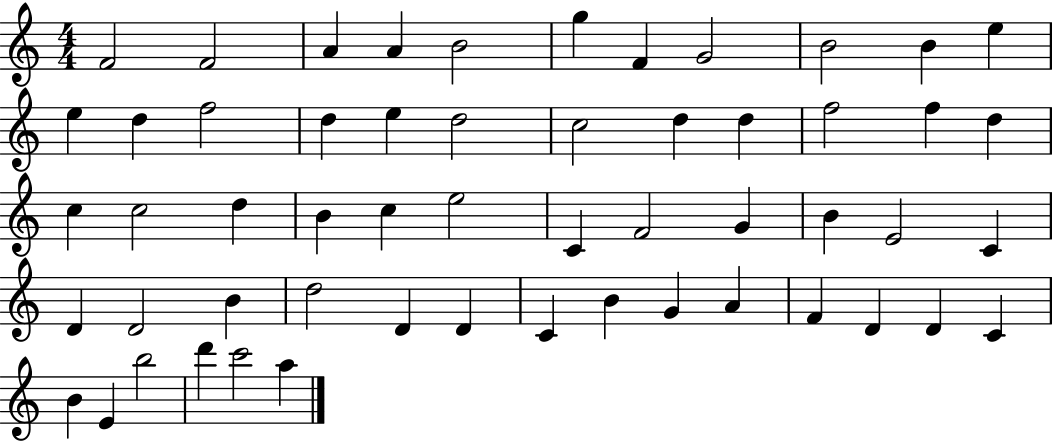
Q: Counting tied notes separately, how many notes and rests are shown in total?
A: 55